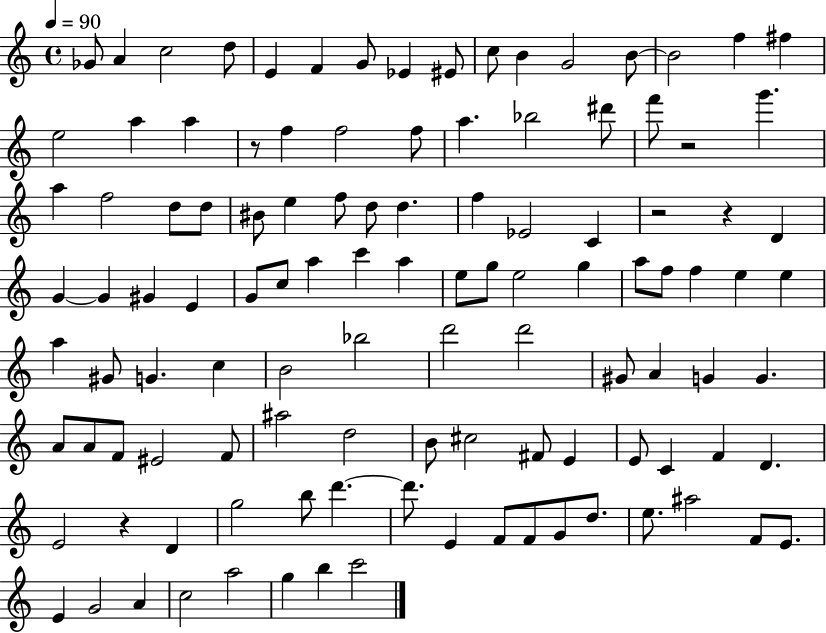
X:1
T:
M:C
L:1/8
Q:1/4=90
K:C
_G A2 c4 d | E2 F2 G _E2 ^E | c B2 G4 B- | B4 f2 ^f2 |
e4 a2 a2 | z f2 f4 f | a3 _b4 ^d' | f' z4 g'3 |
a2 f4 d d | ^B e2 f d d3 | f2 _E4 C2 | z4 z2 D2 |
G2- G2 ^G2 E2 | G c a2 c'2 a2 | e g e4 g2 | a f f2 e2 e2 |
a2 ^G =G3 c2 | B4 _b4 | d'4 d'4 | ^G A2 =G2 =G3 |
A A F ^E4 F | ^a4 d4 | B ^c4 ^F E2 | E C2 F2 D3 |
E4 z2 D2 | g4 b d'3- | d'3/2 E2 F F G d3/2 | e3/2 ^a4 F E3/2 |
E2 G4 A2 | c4 a4 | g2 b2 c'4 |]